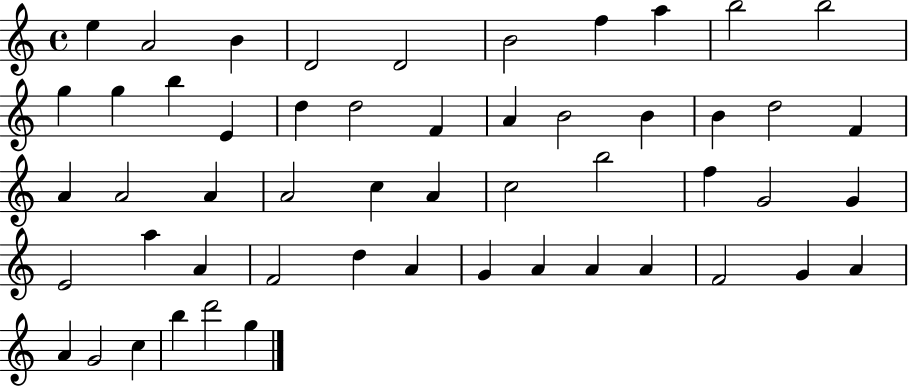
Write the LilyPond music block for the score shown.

{
  \clef treble
  \time 4/4
  \defaultTimeSignature
  \key c \major
  e''4 a'2 b'4 | d'2 d'2 | b'2 f''4 a''4 | b''2 b''2 | \break g''4 g''4 b''4 e'4 | d''4 d''2 f'4 | a'4 b'2 b'4 | b'4 d''2 f'4 | \break a'4 a'2 a'4 | a'2 c''4 a'4 | c''2 b''2 | f''4 g'2 g'4 | \break e'2 a''4 a'4 | f'2 d''4 a'4 | g'4 a'4 a'4 a'4 | f'2 g'4 a'4 | \break a'4 g'2 c''4 | b''4 d'''2 g''4 | \bar "|."
}